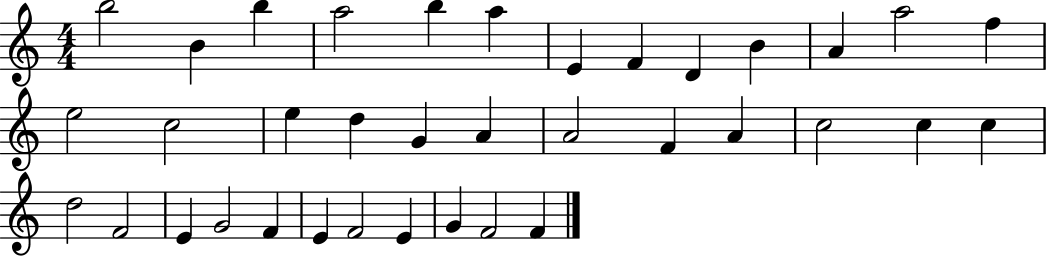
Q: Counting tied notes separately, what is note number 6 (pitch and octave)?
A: A5